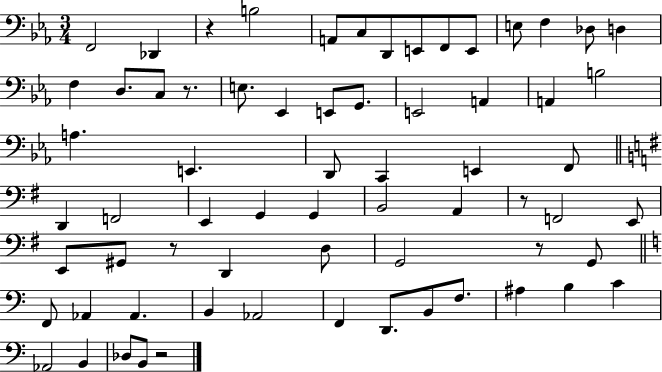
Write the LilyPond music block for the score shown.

{
  \clef bass
  \numericTimeSignature
  \time 3/4
  \key ees \major
  f,2 des,4 | r4 b2 | a,8 c8 d,8 e,8 f,8 e,8 | e8 f4 des8 d4 | \break f4 d8. c8 r8. | e8. ees,4 e,8 g,8. | e,2 a,4 | a,4 b2 | \break a4. e,4. | d,8 c,4 e,4 f,8 | \bar "||" \break \key g \major d,4 f,2 | e,4 g,4 g,4 | b,2 a,4 | r8 f,2 e,8 | \break e,8 gis,8 r8 d,4 d8 | g,2 r8 g,8 | \bar "||" \break \key a \minor f,8 aes,4 aes,4. | b,4 aes,2 | f,4 d,8. b,8 f8. | ais4 b4 c'4 | \break aes,2 b,4 | des8 b,8 r2 | \bar "|."
}